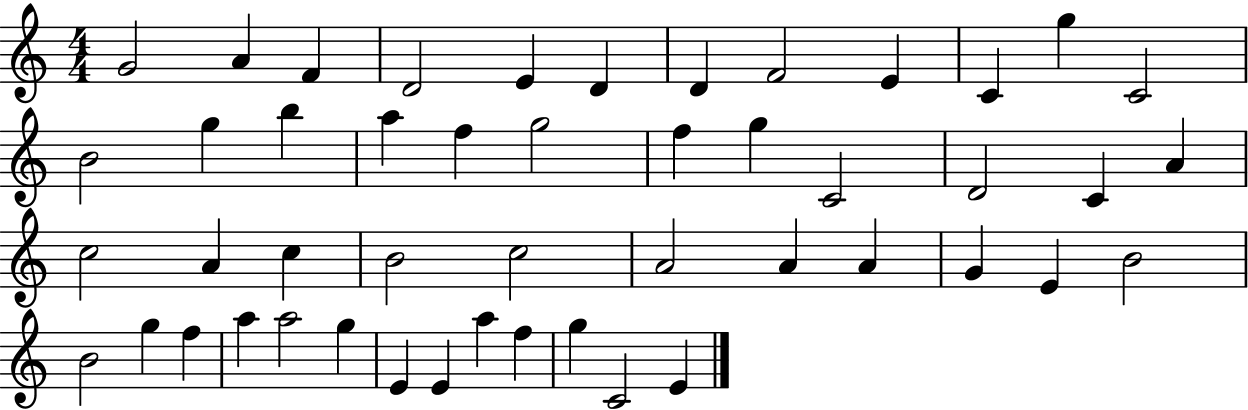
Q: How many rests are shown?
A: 0